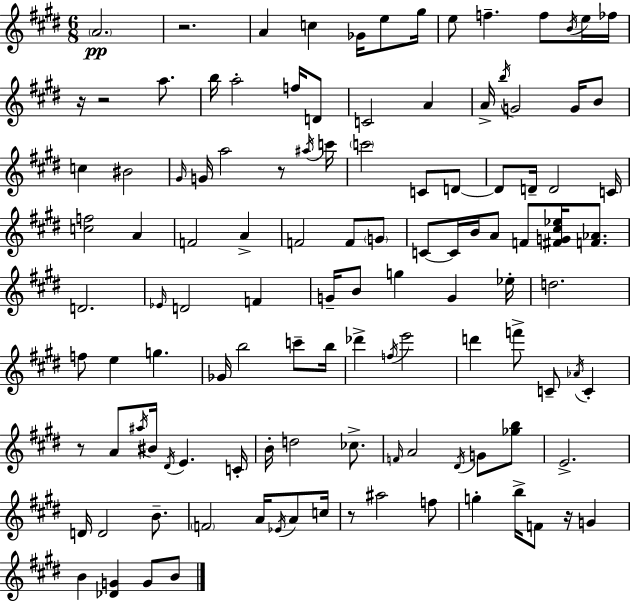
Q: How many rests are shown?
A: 7